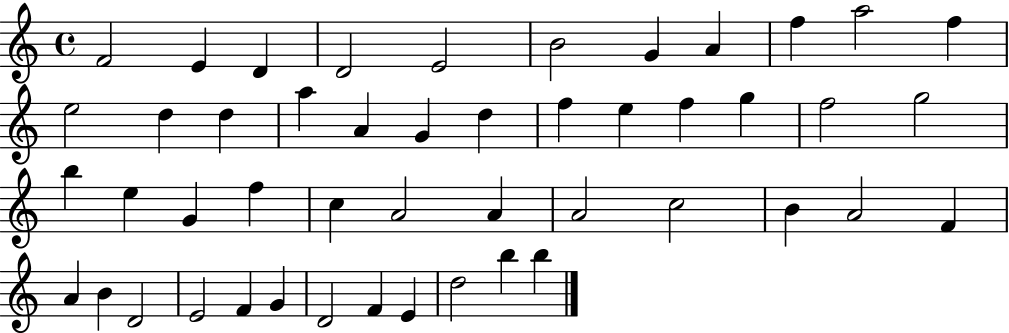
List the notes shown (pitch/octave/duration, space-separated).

F4/h E4/q D4/q D4/h E4/h B4/h G4/q A4/q F5/q A5/h F5/q E5/h D5/q D5/q A5/q A4/q G4/q D5/q F5/q E5/q F5/q G5/q F5/h G5/h B5/q E5/q G4/q F5/q C5/q A4/h A4/q A4/h C5/h B4/q A4/h F4/q A4/q B4/q D4/h E4/h F4/q G4/q D4/h F4/q E4/q D5/h B5/q B5/q